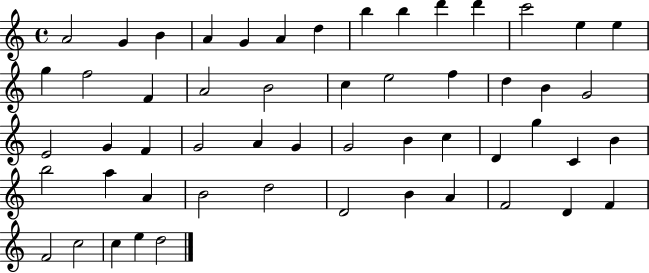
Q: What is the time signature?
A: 4/4